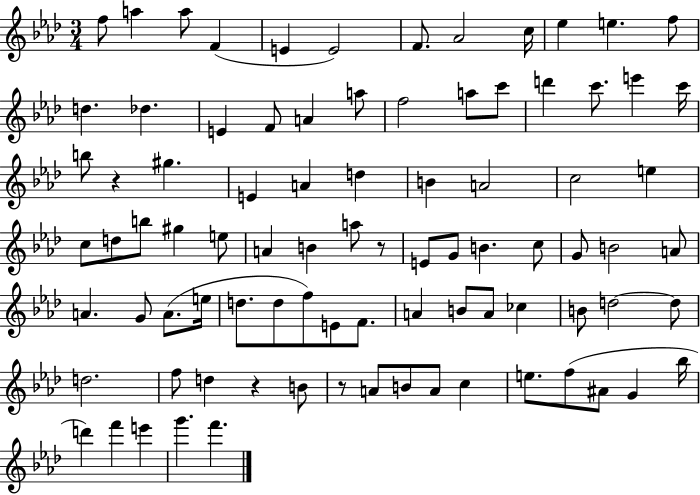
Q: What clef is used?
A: treble